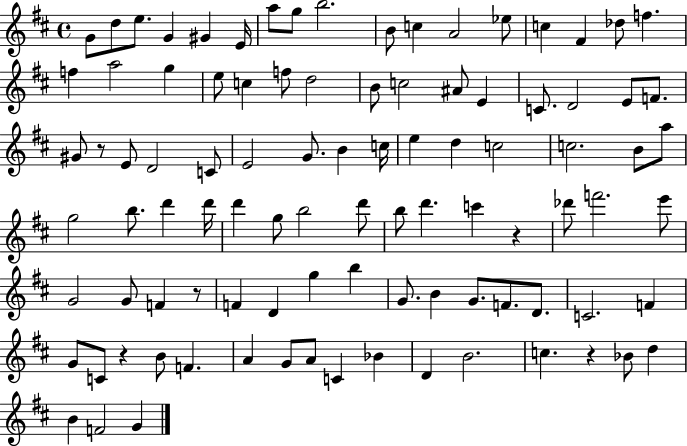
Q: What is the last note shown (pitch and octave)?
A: G4